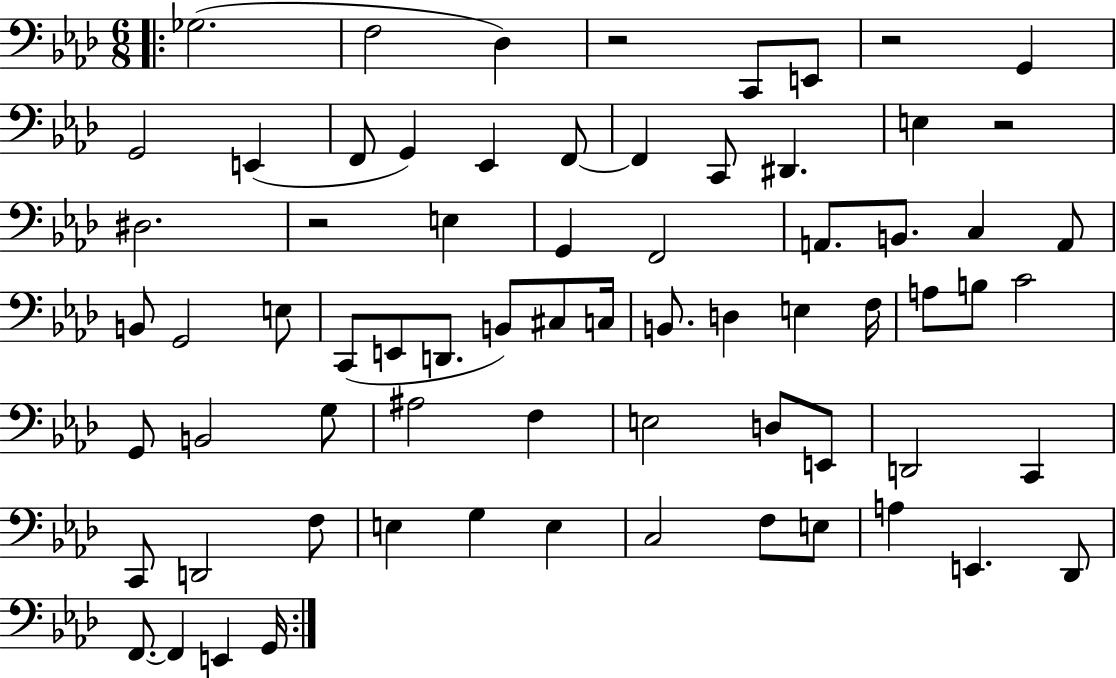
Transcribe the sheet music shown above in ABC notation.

X:1
T:
M:6/8
L:1/8
K:Ab clef=bass
|: (_G,6 | F,4 D,2) | z4 C,, =E,, | z4 G,,2 |
G,,4 (=E,,2 | F,, G,,2) E,,2 F,,- | F,,2 C,, ^D,,3 | =E,2 z4 |
^D,6 | z4 =E,2 | G,,2 F,,4 | =A,,3/2 =B,,3/2 C,2 =A,, |
=B,, G,,4 =E, | (C,, =E,, =D,,3/2 =B,,) ^C, =C,/2 | =B,,3/2 =D,2 =E,2 F,/2 | =A, =B, C4 |
G,, =B,,4 G, | ^A,4 F,2 | =E,4 =D, =E,, | =D,,4 C,,2 |
C,, =D,,4 F, | =E,2 G,2 =E,2 | C,4 F, =E, | =A,2 =E,,3 D,, |
F,,3/2- F,,2 =E,,2 G,,/2 :|